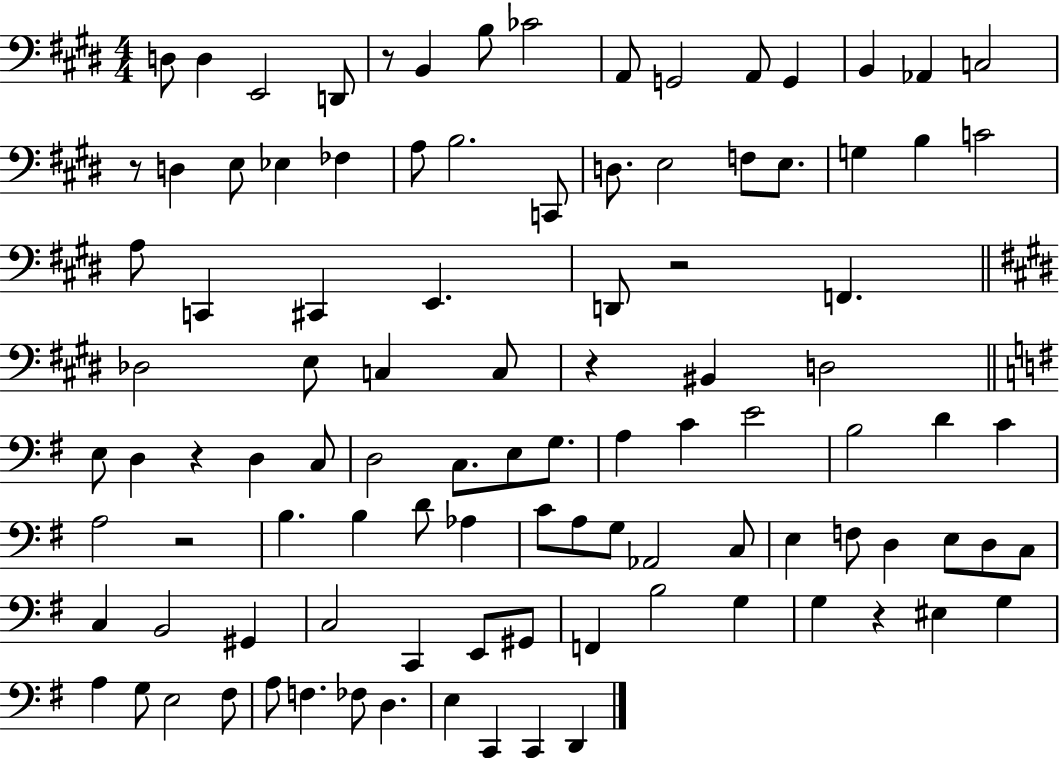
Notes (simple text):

D3/e D3/q E2/h D2/e R/e B2/q B3/e Cb4/h A2/e G2/h A2/e G2/q B2/q Ab2/q C3/h R/e D3/q E3/e Eb3/q Fb3/q A3/e B3/h. C2/e D3/e. E3/h F3/e E3/e. G3/q B3/q C4/h A3/e C2/q C#2/q E2/q. D2/e R/h F2/q. Db3/h E3/e C3/q C3/e R/q B#2/q D3/h E3/e D3/q R/q D3/q C3/e D3/h C3/e. E3/e G3/e. A3/q C4/q E4/h B3/h D4/q C4/q A3/h R/h B3/q. B3/q D4/e Ab3/q C4/e A3/e G3/e Ab2/h C3/e E3/q F3/e D3/q E3/e D3/e C3/e C3/q B2/h G#2/q C3/h C2/q E2/e G#2/e F2/q B3/h G3/q G3/q R/q E#3/q G3/q A3/q G3/e E3/h F#3/e A3/e F3/q. Fb3/e D3/q. E3/q C2/q C2/q D2/q